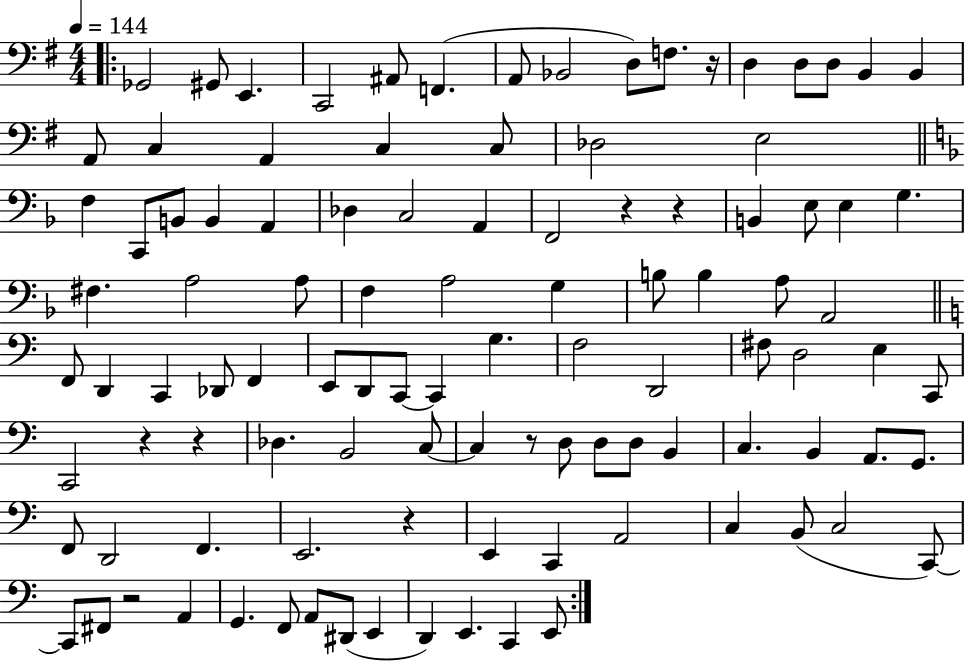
{
  \clef bass
  \numericTimeSignature
  \time 4/4
  \key g \major
  \tempo 4 = 144
  \repeat volta 2 { \bar ".|:" ges,2 gis,8 e,4. | c,2 ais,8 f,4.( | a,8 bes,2 d8) f8. r16 | d4 d8 d8 b,4 b,4 | \break a,8 c4 a,4 c4 c8 | des2 e2 | \bar "||" \break \key f \major f4 c,8 b,8 b,4 a,4 | des4 c2 a,4 | f,2 r4 r4 | b,4 e8 e4 g4. | \break fis4. a2 a8 | f4 a2 g4 | b8 b4 a8 a,2 | \bar "||" \break \key a \minor f,8 d,4 c,4 des,8 f,4 | e,8 d,8 c,8~ c,4 g4. | f2 d,2 | fis8 d2 e4 c,8 | \break c,2 r4 r4 | des4. b,2 c8~ | c4 r8 d8 d8 d8 b,4 | c4. b,4 a,8. g,8. | \break f,8 d,2 f,4. | e,2. r4 | e,4 c,4 a,2 | c4 b,8( c2 c,8~) | \break c,8 fis,8 r2 a,4 | g,4. f,8 a,8 dis,8( e,4 | d,4) e,4. c,4 e,8 | }
}